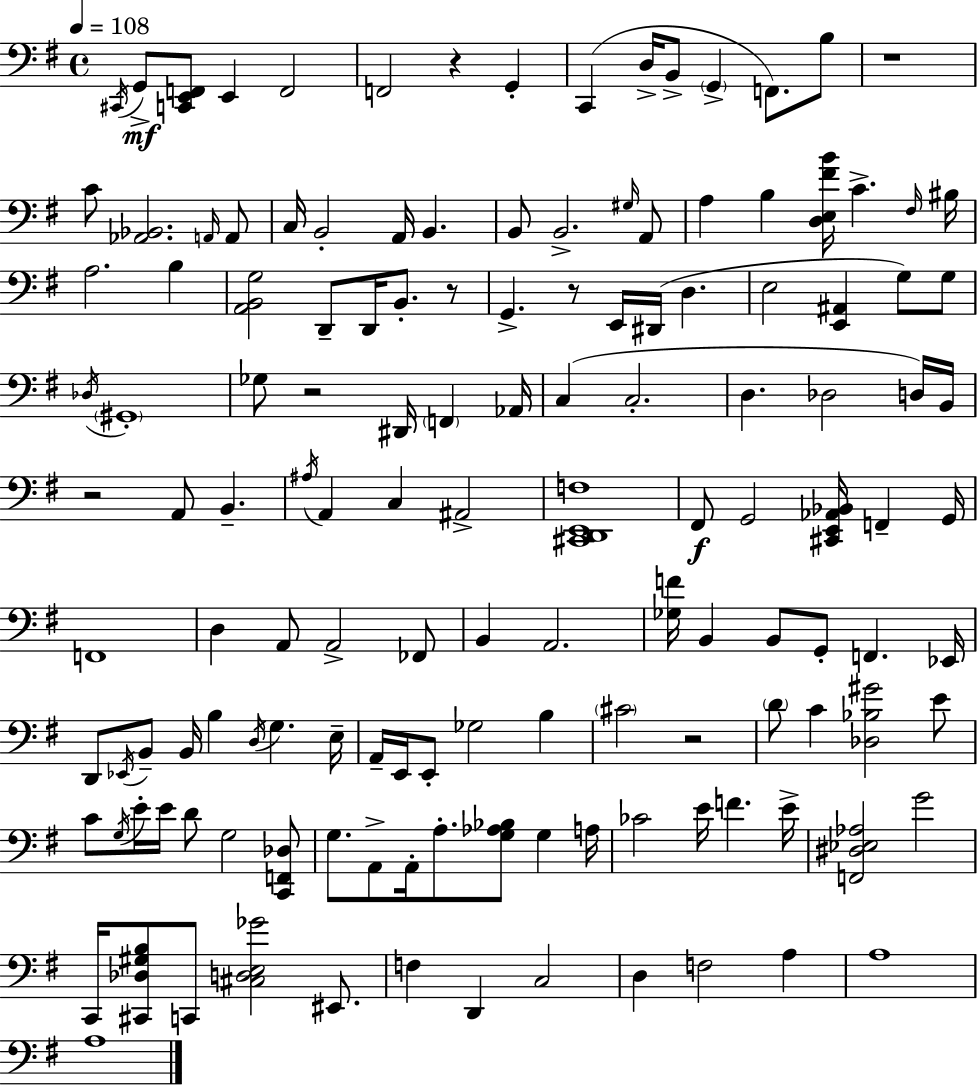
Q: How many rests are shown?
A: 7